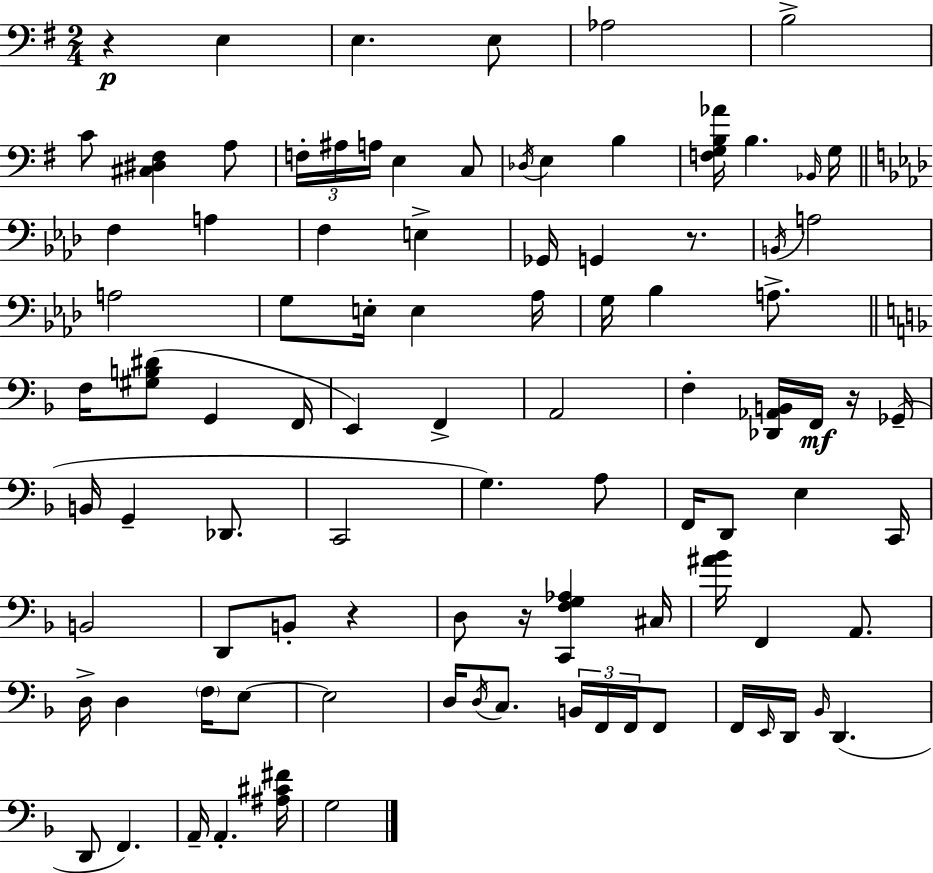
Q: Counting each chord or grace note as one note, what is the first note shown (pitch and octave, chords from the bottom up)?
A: E3